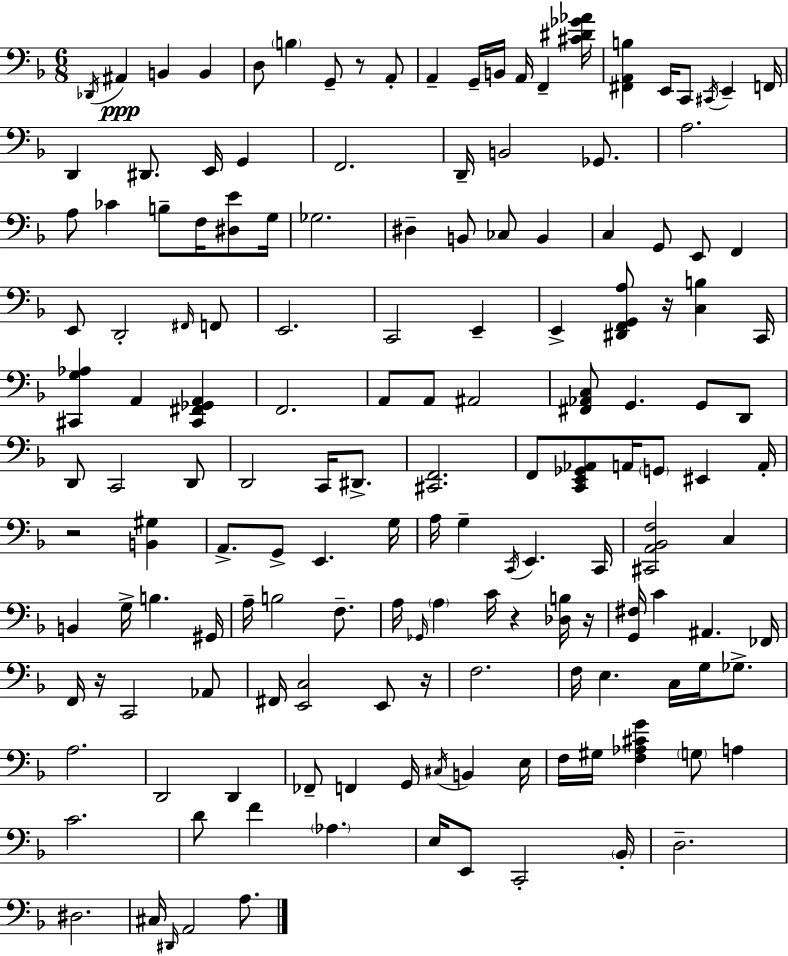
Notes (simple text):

{Db2/s} A#2/q B2/q B2/q D3/e B3/q G2/e R/e A2/e A2/q G2/s B2/s A2/s F2/q [C#4,D#4,Gb4,Ab4]/s [F#2,A2,B3]/q E2/s C2/e {C#2/s} E2/q F2/s D2/q D#2/e. E2/s G2/q F2/h. D2/s B2/h Gb2/e. A3/h. A3/e Cb4/q B3/e F3/s [D#3,E4]/e G3/s Gb3/h. D#3/q B2/e Cb3/e B2/q C3/q G2/e E2/e F2/q E2/e D2/h {F#2/s} F2/e E2/h. C2/h E2/q E2/q [D#2,F2,G2,A3]/e R/s [C3,B3]/q C2/s [C#2,G3,Ab3]/q A2/q [C#2,F#2,Gb2,A2]/q F2/h. A2/e A2/e A#2/h [F#2,Ab2,C3]/e G2/q. G2/e D2/e D2/e C2/h D2/e D2/h C2/s D#2/e. [C#2,F2]/h. F2/e [C2,E2,Gb2,Ab2]/e A2/s G2/e E#2/q A2/s R/h [B2,G#3]/q A2/e. G2/e E2/q. G3/s A3/s G3/q {C2/s} E2/q. C2/s [C#2,A2,Bb2,F3]/h C3/q B2/q G3/s B3/q. G#2/s A3/s B3/h F3/e. A3/s {Gb2/s} A3/q C4/s R/q [Db3,B3]/s R/s [G2,F#3]/s C4/q A#2/q. Fb2/s F2/s R/s C2/h Ab2/e F#2/s [E2,C3]/h E2/e R/s F3/h. F3/s E3/q. C3/s G3/s Gb3/e. A3/h. D2/h D2/q Fb2/e F2/q G2/s {C#3/s} B2/q E3/s F3/s G#3/s [F3,Ab3,C#4,G4]/q G3/e A3/q C4/h. D4/e F4/q Ab3/q. E3/s E2/e C2/h Bb2/s D3/h. D#3/h. C#3/s {D#2/s} A2/h A3/e.